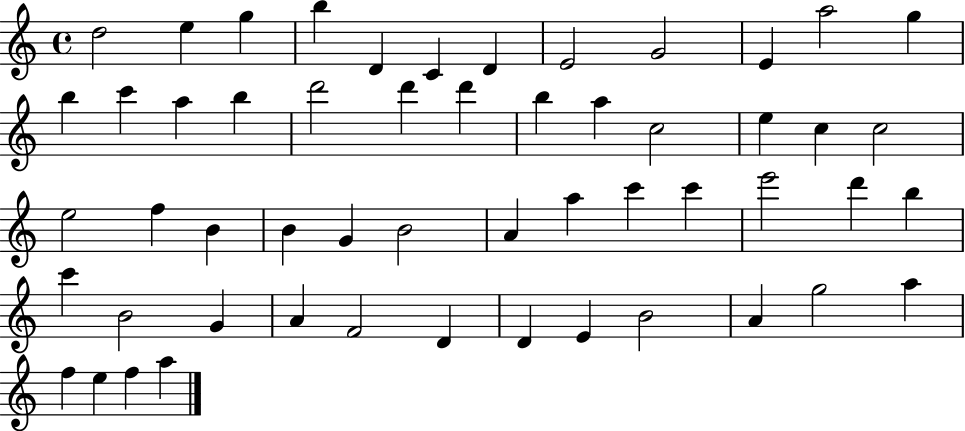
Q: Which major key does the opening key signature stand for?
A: C major